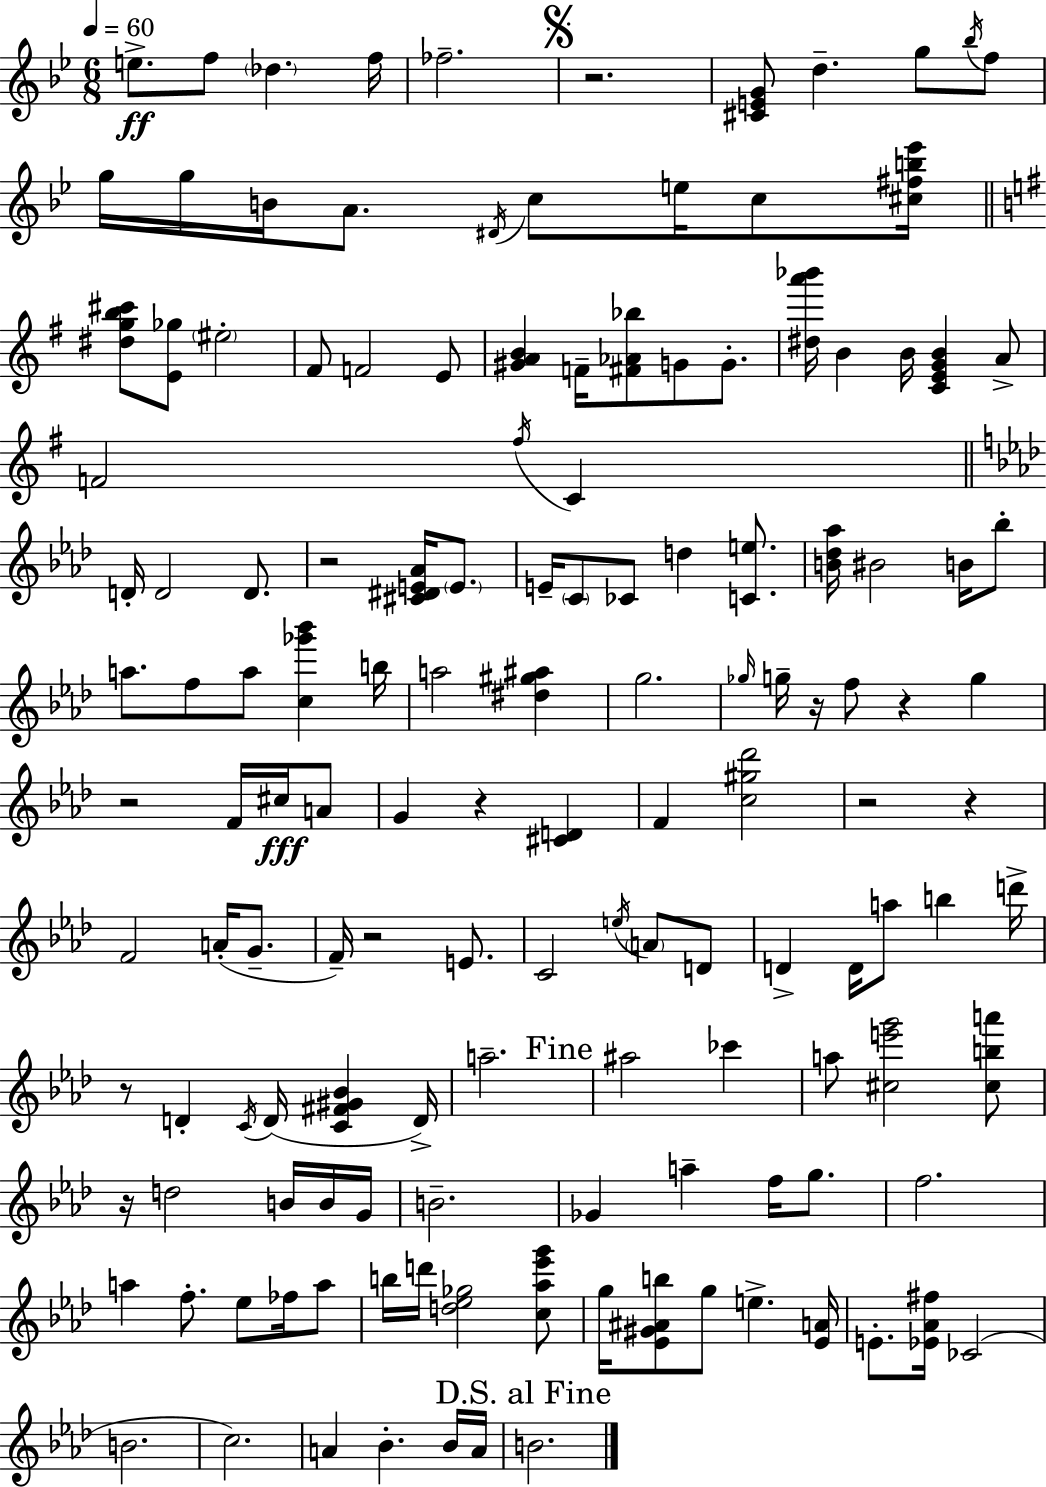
E5/e. F5/e Db5/q. F5/s Fb5/h. R/h. [C#4,E4,G4]/e D5/q. G5/e {Bb5/s} F5/e G5/s G5/s B4/s A4/e. {D#4/s} C5/e E5/s C5/e [C#5,F#5,B5,Eb6]/s [D#5,G5,B5,C#6]/e [E4,Gb5]/e E#5/h F#4/e F4/h E4/e [G#4,A4,B4]/q F4/s [F#4,Ab4,Bb5]/e G4/e G4/e. [D#5,A6,Bb6]/s B4/q B4/s [C4,E4,G4,B4]/q A4/e F4/h {F#5/s} C4/q D4/s D4/h D4/e. R/h [C#4,D#4,E4,Ab4]/s E4/e. E4/s C4/e Cb4/e D5/q [C4,E5]/e. [B4,Db5,Ab5]/s B#4/h B4/s Bb5/e A5/e. F5/e A5/e [C5,Gb6,Bb6]/q B5/s A5/h [D#5,G#5,A#5]/q G5/h. {Gb5/s} G5/s R/s F5/e R/q G5/q R/h F4/s C#5/s A4/e G4/q R/q [C#4,D4]/q F4/q [C5,G#5,Db6]/h R/h R/q F4/h A4/s G4/e. F4/s R/h E4/e. C4/h {E5/s} A4/e D4/e D4/q D4/s A5/e B5/q D6/s R/e D4/q {C4/s} D4/s [C4,F#4,G#4,Bb4]/q D4/s A5/h. A#5/h Cb6/q A5/e [C#5,E6,G6]/h [C#5,B5,A6]/e R/s D5/h B4/s B4/s G4/s B4/h. Gb4/q A5/q F5/s G5/e. F5/h. A5/q F5/e. Eb5/e Fb5/s A5/e B5/s D6/s [D5,Eb5,Gb5]/h [C5,Ab5,Eb6,G6]/e G5/s [Eb4,G#4,A#4,B5]/e G5/e E5/q. [Eb4,A4]/s E4/e. [Eb4,Ab4,F#5]/s Cb4/h B4/h. C5/h. A4/q Bb4/q. Bb4/s A4/s B4/h.